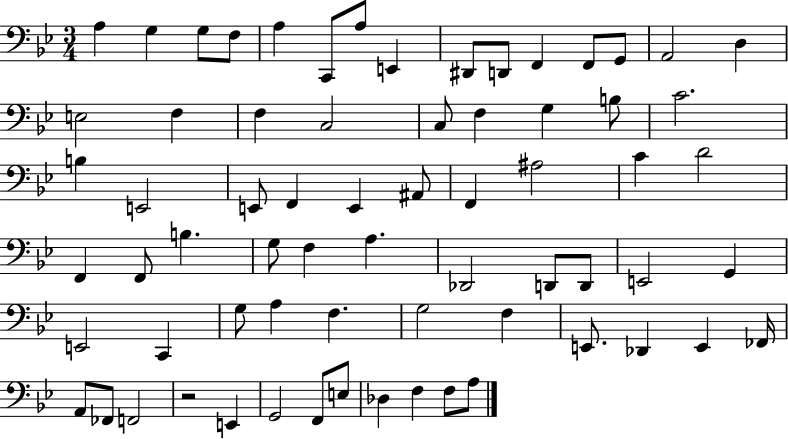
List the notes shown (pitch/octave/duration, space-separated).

A3/q G3/q G3/e F3/e A3/q C2/e A3/e E2/q D#2/e D2/e F2/q F2/e G2/e A2/h D3/q E3/h F3/q F3/q C3/h C3/e F3/q G3/q B3/e C4/h. B3/q E2/h E2/e F2/q E2/q A#2/e F2/q A#3/h C4/q D4/h F2/q F2/e B3/q. G3/e F3/q A3/q. Db2/h D2/e D2/e E2/h G2/q E2/h C2/q G3/e A3/q F3/q. G3/h F3/q E2/e. Db2/q E2/q Fb2/s A2/e Fb2/e F2/h R/h E2/q G2/h F2/e E3/e Db3/q F3/q F3/e A3/e